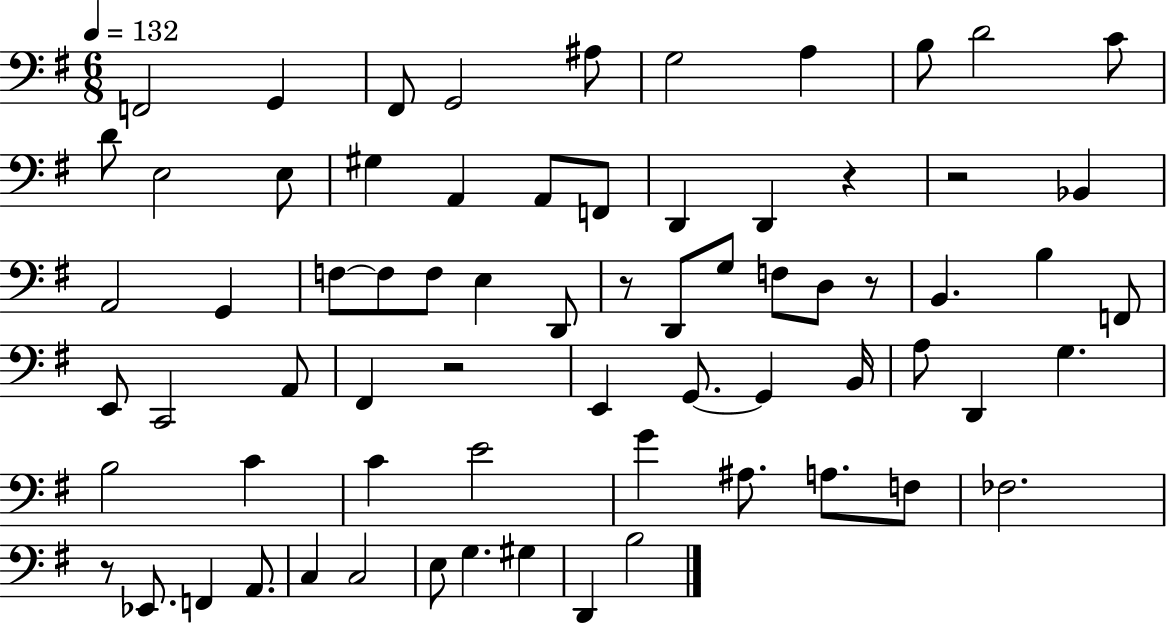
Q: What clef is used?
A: bass